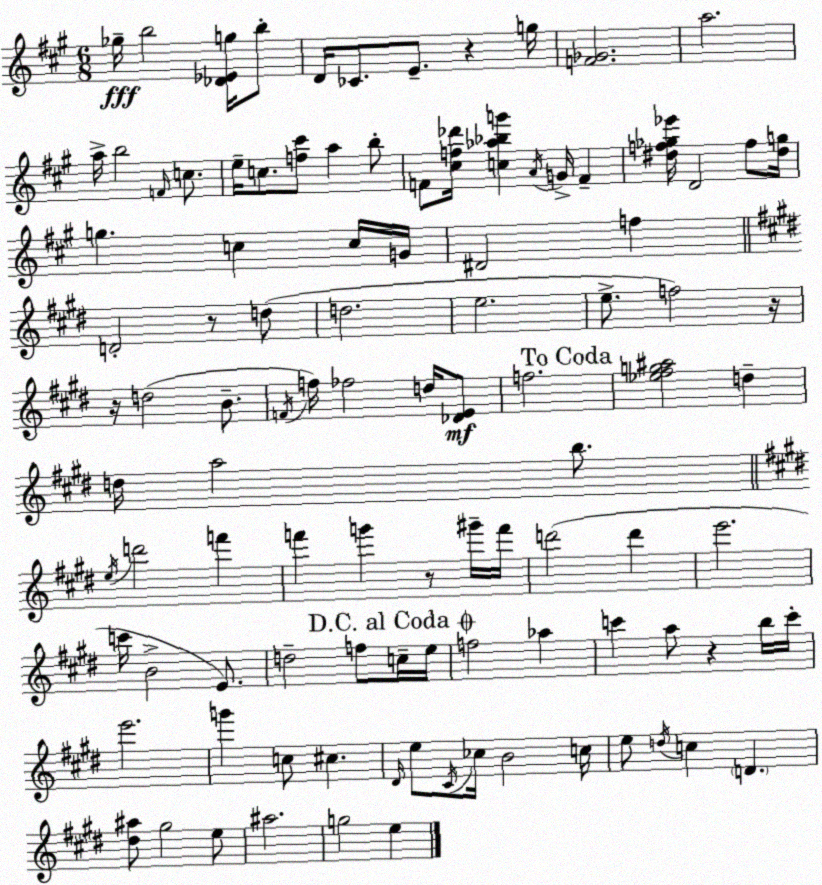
X:1
T:
M:6/8
L:1/8
K:A
!fff!!tenuto!_g/2 b4 [_D_E=g]/2 .b | D/2 _C3/2 !tenuto!E3/2 z2 =g/2 | [=F_G]6 | a6 |
!accent!a/2 b4 {=F/2} =c3/2 | !tenuto!e/2 =c3/2 [=f^c'] a2 .b | =F [c=f_d']/2 [=c_a_b=g']2 {/=A/2} !accent!=G/2 !tenuto!=F2 | [^d=f_g_e']/2 =D4 =f [^d=g]/2 |
=g3 =c2 =c/2 =G/2 | ^D4 =f2 ||
K:E
.=D4 z (=d | =d6 | e6 | !accent!e3/2 =f4) z/2 |
z/2 (=d4 !tenuto!B3/2 | {/=F/2} =f/2) _f4 =d/2 !mf![_DE] | =f6 "^To Coda"| [_ef=g^a]4 !tenuto!=d2 |
=d/2 a4 b3/2 ||
K:E
{/e/2} =d'4 =f'2 | =f'2 =g'2 z !tenuto!^g'/2 =f'/2 | (=d'4 =d'2 | e'6 |
=c'/2 !accent!B4 E3/2) | !tenuto!=d4 =f !tenuto!=c/2 e/2 "^D.C. al Coda"| !coda!=f4 _a2 | =c'2 a z2 b/2 .=c'/2 |
e'6 | =g'2 =c ^c3 | {D/2} e {/C/2} _c/2 B4 =c/2 | e {/=d/2} =c2 =D3 |
[d^a] g4 e | ^a6 | =g4 e2 |]